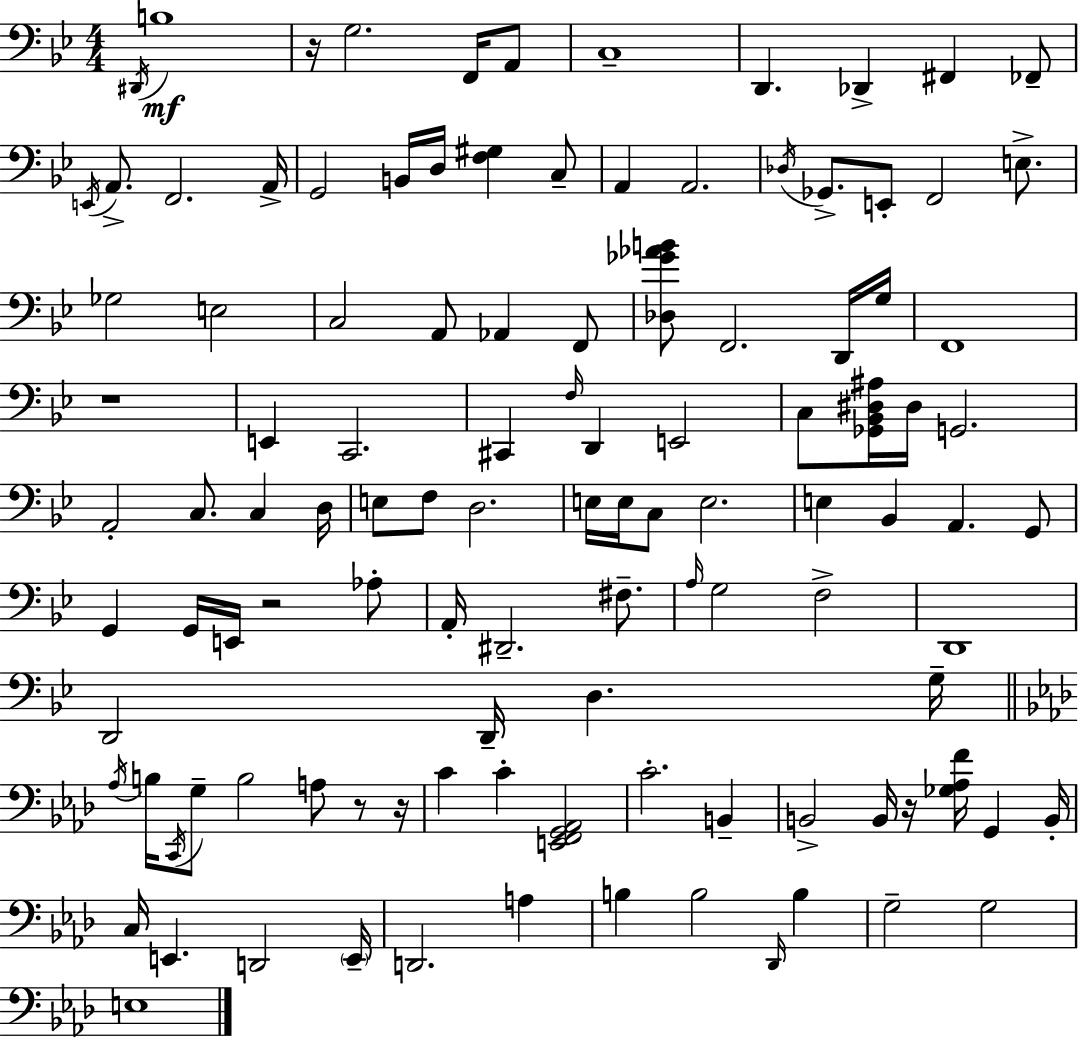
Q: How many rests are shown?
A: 6